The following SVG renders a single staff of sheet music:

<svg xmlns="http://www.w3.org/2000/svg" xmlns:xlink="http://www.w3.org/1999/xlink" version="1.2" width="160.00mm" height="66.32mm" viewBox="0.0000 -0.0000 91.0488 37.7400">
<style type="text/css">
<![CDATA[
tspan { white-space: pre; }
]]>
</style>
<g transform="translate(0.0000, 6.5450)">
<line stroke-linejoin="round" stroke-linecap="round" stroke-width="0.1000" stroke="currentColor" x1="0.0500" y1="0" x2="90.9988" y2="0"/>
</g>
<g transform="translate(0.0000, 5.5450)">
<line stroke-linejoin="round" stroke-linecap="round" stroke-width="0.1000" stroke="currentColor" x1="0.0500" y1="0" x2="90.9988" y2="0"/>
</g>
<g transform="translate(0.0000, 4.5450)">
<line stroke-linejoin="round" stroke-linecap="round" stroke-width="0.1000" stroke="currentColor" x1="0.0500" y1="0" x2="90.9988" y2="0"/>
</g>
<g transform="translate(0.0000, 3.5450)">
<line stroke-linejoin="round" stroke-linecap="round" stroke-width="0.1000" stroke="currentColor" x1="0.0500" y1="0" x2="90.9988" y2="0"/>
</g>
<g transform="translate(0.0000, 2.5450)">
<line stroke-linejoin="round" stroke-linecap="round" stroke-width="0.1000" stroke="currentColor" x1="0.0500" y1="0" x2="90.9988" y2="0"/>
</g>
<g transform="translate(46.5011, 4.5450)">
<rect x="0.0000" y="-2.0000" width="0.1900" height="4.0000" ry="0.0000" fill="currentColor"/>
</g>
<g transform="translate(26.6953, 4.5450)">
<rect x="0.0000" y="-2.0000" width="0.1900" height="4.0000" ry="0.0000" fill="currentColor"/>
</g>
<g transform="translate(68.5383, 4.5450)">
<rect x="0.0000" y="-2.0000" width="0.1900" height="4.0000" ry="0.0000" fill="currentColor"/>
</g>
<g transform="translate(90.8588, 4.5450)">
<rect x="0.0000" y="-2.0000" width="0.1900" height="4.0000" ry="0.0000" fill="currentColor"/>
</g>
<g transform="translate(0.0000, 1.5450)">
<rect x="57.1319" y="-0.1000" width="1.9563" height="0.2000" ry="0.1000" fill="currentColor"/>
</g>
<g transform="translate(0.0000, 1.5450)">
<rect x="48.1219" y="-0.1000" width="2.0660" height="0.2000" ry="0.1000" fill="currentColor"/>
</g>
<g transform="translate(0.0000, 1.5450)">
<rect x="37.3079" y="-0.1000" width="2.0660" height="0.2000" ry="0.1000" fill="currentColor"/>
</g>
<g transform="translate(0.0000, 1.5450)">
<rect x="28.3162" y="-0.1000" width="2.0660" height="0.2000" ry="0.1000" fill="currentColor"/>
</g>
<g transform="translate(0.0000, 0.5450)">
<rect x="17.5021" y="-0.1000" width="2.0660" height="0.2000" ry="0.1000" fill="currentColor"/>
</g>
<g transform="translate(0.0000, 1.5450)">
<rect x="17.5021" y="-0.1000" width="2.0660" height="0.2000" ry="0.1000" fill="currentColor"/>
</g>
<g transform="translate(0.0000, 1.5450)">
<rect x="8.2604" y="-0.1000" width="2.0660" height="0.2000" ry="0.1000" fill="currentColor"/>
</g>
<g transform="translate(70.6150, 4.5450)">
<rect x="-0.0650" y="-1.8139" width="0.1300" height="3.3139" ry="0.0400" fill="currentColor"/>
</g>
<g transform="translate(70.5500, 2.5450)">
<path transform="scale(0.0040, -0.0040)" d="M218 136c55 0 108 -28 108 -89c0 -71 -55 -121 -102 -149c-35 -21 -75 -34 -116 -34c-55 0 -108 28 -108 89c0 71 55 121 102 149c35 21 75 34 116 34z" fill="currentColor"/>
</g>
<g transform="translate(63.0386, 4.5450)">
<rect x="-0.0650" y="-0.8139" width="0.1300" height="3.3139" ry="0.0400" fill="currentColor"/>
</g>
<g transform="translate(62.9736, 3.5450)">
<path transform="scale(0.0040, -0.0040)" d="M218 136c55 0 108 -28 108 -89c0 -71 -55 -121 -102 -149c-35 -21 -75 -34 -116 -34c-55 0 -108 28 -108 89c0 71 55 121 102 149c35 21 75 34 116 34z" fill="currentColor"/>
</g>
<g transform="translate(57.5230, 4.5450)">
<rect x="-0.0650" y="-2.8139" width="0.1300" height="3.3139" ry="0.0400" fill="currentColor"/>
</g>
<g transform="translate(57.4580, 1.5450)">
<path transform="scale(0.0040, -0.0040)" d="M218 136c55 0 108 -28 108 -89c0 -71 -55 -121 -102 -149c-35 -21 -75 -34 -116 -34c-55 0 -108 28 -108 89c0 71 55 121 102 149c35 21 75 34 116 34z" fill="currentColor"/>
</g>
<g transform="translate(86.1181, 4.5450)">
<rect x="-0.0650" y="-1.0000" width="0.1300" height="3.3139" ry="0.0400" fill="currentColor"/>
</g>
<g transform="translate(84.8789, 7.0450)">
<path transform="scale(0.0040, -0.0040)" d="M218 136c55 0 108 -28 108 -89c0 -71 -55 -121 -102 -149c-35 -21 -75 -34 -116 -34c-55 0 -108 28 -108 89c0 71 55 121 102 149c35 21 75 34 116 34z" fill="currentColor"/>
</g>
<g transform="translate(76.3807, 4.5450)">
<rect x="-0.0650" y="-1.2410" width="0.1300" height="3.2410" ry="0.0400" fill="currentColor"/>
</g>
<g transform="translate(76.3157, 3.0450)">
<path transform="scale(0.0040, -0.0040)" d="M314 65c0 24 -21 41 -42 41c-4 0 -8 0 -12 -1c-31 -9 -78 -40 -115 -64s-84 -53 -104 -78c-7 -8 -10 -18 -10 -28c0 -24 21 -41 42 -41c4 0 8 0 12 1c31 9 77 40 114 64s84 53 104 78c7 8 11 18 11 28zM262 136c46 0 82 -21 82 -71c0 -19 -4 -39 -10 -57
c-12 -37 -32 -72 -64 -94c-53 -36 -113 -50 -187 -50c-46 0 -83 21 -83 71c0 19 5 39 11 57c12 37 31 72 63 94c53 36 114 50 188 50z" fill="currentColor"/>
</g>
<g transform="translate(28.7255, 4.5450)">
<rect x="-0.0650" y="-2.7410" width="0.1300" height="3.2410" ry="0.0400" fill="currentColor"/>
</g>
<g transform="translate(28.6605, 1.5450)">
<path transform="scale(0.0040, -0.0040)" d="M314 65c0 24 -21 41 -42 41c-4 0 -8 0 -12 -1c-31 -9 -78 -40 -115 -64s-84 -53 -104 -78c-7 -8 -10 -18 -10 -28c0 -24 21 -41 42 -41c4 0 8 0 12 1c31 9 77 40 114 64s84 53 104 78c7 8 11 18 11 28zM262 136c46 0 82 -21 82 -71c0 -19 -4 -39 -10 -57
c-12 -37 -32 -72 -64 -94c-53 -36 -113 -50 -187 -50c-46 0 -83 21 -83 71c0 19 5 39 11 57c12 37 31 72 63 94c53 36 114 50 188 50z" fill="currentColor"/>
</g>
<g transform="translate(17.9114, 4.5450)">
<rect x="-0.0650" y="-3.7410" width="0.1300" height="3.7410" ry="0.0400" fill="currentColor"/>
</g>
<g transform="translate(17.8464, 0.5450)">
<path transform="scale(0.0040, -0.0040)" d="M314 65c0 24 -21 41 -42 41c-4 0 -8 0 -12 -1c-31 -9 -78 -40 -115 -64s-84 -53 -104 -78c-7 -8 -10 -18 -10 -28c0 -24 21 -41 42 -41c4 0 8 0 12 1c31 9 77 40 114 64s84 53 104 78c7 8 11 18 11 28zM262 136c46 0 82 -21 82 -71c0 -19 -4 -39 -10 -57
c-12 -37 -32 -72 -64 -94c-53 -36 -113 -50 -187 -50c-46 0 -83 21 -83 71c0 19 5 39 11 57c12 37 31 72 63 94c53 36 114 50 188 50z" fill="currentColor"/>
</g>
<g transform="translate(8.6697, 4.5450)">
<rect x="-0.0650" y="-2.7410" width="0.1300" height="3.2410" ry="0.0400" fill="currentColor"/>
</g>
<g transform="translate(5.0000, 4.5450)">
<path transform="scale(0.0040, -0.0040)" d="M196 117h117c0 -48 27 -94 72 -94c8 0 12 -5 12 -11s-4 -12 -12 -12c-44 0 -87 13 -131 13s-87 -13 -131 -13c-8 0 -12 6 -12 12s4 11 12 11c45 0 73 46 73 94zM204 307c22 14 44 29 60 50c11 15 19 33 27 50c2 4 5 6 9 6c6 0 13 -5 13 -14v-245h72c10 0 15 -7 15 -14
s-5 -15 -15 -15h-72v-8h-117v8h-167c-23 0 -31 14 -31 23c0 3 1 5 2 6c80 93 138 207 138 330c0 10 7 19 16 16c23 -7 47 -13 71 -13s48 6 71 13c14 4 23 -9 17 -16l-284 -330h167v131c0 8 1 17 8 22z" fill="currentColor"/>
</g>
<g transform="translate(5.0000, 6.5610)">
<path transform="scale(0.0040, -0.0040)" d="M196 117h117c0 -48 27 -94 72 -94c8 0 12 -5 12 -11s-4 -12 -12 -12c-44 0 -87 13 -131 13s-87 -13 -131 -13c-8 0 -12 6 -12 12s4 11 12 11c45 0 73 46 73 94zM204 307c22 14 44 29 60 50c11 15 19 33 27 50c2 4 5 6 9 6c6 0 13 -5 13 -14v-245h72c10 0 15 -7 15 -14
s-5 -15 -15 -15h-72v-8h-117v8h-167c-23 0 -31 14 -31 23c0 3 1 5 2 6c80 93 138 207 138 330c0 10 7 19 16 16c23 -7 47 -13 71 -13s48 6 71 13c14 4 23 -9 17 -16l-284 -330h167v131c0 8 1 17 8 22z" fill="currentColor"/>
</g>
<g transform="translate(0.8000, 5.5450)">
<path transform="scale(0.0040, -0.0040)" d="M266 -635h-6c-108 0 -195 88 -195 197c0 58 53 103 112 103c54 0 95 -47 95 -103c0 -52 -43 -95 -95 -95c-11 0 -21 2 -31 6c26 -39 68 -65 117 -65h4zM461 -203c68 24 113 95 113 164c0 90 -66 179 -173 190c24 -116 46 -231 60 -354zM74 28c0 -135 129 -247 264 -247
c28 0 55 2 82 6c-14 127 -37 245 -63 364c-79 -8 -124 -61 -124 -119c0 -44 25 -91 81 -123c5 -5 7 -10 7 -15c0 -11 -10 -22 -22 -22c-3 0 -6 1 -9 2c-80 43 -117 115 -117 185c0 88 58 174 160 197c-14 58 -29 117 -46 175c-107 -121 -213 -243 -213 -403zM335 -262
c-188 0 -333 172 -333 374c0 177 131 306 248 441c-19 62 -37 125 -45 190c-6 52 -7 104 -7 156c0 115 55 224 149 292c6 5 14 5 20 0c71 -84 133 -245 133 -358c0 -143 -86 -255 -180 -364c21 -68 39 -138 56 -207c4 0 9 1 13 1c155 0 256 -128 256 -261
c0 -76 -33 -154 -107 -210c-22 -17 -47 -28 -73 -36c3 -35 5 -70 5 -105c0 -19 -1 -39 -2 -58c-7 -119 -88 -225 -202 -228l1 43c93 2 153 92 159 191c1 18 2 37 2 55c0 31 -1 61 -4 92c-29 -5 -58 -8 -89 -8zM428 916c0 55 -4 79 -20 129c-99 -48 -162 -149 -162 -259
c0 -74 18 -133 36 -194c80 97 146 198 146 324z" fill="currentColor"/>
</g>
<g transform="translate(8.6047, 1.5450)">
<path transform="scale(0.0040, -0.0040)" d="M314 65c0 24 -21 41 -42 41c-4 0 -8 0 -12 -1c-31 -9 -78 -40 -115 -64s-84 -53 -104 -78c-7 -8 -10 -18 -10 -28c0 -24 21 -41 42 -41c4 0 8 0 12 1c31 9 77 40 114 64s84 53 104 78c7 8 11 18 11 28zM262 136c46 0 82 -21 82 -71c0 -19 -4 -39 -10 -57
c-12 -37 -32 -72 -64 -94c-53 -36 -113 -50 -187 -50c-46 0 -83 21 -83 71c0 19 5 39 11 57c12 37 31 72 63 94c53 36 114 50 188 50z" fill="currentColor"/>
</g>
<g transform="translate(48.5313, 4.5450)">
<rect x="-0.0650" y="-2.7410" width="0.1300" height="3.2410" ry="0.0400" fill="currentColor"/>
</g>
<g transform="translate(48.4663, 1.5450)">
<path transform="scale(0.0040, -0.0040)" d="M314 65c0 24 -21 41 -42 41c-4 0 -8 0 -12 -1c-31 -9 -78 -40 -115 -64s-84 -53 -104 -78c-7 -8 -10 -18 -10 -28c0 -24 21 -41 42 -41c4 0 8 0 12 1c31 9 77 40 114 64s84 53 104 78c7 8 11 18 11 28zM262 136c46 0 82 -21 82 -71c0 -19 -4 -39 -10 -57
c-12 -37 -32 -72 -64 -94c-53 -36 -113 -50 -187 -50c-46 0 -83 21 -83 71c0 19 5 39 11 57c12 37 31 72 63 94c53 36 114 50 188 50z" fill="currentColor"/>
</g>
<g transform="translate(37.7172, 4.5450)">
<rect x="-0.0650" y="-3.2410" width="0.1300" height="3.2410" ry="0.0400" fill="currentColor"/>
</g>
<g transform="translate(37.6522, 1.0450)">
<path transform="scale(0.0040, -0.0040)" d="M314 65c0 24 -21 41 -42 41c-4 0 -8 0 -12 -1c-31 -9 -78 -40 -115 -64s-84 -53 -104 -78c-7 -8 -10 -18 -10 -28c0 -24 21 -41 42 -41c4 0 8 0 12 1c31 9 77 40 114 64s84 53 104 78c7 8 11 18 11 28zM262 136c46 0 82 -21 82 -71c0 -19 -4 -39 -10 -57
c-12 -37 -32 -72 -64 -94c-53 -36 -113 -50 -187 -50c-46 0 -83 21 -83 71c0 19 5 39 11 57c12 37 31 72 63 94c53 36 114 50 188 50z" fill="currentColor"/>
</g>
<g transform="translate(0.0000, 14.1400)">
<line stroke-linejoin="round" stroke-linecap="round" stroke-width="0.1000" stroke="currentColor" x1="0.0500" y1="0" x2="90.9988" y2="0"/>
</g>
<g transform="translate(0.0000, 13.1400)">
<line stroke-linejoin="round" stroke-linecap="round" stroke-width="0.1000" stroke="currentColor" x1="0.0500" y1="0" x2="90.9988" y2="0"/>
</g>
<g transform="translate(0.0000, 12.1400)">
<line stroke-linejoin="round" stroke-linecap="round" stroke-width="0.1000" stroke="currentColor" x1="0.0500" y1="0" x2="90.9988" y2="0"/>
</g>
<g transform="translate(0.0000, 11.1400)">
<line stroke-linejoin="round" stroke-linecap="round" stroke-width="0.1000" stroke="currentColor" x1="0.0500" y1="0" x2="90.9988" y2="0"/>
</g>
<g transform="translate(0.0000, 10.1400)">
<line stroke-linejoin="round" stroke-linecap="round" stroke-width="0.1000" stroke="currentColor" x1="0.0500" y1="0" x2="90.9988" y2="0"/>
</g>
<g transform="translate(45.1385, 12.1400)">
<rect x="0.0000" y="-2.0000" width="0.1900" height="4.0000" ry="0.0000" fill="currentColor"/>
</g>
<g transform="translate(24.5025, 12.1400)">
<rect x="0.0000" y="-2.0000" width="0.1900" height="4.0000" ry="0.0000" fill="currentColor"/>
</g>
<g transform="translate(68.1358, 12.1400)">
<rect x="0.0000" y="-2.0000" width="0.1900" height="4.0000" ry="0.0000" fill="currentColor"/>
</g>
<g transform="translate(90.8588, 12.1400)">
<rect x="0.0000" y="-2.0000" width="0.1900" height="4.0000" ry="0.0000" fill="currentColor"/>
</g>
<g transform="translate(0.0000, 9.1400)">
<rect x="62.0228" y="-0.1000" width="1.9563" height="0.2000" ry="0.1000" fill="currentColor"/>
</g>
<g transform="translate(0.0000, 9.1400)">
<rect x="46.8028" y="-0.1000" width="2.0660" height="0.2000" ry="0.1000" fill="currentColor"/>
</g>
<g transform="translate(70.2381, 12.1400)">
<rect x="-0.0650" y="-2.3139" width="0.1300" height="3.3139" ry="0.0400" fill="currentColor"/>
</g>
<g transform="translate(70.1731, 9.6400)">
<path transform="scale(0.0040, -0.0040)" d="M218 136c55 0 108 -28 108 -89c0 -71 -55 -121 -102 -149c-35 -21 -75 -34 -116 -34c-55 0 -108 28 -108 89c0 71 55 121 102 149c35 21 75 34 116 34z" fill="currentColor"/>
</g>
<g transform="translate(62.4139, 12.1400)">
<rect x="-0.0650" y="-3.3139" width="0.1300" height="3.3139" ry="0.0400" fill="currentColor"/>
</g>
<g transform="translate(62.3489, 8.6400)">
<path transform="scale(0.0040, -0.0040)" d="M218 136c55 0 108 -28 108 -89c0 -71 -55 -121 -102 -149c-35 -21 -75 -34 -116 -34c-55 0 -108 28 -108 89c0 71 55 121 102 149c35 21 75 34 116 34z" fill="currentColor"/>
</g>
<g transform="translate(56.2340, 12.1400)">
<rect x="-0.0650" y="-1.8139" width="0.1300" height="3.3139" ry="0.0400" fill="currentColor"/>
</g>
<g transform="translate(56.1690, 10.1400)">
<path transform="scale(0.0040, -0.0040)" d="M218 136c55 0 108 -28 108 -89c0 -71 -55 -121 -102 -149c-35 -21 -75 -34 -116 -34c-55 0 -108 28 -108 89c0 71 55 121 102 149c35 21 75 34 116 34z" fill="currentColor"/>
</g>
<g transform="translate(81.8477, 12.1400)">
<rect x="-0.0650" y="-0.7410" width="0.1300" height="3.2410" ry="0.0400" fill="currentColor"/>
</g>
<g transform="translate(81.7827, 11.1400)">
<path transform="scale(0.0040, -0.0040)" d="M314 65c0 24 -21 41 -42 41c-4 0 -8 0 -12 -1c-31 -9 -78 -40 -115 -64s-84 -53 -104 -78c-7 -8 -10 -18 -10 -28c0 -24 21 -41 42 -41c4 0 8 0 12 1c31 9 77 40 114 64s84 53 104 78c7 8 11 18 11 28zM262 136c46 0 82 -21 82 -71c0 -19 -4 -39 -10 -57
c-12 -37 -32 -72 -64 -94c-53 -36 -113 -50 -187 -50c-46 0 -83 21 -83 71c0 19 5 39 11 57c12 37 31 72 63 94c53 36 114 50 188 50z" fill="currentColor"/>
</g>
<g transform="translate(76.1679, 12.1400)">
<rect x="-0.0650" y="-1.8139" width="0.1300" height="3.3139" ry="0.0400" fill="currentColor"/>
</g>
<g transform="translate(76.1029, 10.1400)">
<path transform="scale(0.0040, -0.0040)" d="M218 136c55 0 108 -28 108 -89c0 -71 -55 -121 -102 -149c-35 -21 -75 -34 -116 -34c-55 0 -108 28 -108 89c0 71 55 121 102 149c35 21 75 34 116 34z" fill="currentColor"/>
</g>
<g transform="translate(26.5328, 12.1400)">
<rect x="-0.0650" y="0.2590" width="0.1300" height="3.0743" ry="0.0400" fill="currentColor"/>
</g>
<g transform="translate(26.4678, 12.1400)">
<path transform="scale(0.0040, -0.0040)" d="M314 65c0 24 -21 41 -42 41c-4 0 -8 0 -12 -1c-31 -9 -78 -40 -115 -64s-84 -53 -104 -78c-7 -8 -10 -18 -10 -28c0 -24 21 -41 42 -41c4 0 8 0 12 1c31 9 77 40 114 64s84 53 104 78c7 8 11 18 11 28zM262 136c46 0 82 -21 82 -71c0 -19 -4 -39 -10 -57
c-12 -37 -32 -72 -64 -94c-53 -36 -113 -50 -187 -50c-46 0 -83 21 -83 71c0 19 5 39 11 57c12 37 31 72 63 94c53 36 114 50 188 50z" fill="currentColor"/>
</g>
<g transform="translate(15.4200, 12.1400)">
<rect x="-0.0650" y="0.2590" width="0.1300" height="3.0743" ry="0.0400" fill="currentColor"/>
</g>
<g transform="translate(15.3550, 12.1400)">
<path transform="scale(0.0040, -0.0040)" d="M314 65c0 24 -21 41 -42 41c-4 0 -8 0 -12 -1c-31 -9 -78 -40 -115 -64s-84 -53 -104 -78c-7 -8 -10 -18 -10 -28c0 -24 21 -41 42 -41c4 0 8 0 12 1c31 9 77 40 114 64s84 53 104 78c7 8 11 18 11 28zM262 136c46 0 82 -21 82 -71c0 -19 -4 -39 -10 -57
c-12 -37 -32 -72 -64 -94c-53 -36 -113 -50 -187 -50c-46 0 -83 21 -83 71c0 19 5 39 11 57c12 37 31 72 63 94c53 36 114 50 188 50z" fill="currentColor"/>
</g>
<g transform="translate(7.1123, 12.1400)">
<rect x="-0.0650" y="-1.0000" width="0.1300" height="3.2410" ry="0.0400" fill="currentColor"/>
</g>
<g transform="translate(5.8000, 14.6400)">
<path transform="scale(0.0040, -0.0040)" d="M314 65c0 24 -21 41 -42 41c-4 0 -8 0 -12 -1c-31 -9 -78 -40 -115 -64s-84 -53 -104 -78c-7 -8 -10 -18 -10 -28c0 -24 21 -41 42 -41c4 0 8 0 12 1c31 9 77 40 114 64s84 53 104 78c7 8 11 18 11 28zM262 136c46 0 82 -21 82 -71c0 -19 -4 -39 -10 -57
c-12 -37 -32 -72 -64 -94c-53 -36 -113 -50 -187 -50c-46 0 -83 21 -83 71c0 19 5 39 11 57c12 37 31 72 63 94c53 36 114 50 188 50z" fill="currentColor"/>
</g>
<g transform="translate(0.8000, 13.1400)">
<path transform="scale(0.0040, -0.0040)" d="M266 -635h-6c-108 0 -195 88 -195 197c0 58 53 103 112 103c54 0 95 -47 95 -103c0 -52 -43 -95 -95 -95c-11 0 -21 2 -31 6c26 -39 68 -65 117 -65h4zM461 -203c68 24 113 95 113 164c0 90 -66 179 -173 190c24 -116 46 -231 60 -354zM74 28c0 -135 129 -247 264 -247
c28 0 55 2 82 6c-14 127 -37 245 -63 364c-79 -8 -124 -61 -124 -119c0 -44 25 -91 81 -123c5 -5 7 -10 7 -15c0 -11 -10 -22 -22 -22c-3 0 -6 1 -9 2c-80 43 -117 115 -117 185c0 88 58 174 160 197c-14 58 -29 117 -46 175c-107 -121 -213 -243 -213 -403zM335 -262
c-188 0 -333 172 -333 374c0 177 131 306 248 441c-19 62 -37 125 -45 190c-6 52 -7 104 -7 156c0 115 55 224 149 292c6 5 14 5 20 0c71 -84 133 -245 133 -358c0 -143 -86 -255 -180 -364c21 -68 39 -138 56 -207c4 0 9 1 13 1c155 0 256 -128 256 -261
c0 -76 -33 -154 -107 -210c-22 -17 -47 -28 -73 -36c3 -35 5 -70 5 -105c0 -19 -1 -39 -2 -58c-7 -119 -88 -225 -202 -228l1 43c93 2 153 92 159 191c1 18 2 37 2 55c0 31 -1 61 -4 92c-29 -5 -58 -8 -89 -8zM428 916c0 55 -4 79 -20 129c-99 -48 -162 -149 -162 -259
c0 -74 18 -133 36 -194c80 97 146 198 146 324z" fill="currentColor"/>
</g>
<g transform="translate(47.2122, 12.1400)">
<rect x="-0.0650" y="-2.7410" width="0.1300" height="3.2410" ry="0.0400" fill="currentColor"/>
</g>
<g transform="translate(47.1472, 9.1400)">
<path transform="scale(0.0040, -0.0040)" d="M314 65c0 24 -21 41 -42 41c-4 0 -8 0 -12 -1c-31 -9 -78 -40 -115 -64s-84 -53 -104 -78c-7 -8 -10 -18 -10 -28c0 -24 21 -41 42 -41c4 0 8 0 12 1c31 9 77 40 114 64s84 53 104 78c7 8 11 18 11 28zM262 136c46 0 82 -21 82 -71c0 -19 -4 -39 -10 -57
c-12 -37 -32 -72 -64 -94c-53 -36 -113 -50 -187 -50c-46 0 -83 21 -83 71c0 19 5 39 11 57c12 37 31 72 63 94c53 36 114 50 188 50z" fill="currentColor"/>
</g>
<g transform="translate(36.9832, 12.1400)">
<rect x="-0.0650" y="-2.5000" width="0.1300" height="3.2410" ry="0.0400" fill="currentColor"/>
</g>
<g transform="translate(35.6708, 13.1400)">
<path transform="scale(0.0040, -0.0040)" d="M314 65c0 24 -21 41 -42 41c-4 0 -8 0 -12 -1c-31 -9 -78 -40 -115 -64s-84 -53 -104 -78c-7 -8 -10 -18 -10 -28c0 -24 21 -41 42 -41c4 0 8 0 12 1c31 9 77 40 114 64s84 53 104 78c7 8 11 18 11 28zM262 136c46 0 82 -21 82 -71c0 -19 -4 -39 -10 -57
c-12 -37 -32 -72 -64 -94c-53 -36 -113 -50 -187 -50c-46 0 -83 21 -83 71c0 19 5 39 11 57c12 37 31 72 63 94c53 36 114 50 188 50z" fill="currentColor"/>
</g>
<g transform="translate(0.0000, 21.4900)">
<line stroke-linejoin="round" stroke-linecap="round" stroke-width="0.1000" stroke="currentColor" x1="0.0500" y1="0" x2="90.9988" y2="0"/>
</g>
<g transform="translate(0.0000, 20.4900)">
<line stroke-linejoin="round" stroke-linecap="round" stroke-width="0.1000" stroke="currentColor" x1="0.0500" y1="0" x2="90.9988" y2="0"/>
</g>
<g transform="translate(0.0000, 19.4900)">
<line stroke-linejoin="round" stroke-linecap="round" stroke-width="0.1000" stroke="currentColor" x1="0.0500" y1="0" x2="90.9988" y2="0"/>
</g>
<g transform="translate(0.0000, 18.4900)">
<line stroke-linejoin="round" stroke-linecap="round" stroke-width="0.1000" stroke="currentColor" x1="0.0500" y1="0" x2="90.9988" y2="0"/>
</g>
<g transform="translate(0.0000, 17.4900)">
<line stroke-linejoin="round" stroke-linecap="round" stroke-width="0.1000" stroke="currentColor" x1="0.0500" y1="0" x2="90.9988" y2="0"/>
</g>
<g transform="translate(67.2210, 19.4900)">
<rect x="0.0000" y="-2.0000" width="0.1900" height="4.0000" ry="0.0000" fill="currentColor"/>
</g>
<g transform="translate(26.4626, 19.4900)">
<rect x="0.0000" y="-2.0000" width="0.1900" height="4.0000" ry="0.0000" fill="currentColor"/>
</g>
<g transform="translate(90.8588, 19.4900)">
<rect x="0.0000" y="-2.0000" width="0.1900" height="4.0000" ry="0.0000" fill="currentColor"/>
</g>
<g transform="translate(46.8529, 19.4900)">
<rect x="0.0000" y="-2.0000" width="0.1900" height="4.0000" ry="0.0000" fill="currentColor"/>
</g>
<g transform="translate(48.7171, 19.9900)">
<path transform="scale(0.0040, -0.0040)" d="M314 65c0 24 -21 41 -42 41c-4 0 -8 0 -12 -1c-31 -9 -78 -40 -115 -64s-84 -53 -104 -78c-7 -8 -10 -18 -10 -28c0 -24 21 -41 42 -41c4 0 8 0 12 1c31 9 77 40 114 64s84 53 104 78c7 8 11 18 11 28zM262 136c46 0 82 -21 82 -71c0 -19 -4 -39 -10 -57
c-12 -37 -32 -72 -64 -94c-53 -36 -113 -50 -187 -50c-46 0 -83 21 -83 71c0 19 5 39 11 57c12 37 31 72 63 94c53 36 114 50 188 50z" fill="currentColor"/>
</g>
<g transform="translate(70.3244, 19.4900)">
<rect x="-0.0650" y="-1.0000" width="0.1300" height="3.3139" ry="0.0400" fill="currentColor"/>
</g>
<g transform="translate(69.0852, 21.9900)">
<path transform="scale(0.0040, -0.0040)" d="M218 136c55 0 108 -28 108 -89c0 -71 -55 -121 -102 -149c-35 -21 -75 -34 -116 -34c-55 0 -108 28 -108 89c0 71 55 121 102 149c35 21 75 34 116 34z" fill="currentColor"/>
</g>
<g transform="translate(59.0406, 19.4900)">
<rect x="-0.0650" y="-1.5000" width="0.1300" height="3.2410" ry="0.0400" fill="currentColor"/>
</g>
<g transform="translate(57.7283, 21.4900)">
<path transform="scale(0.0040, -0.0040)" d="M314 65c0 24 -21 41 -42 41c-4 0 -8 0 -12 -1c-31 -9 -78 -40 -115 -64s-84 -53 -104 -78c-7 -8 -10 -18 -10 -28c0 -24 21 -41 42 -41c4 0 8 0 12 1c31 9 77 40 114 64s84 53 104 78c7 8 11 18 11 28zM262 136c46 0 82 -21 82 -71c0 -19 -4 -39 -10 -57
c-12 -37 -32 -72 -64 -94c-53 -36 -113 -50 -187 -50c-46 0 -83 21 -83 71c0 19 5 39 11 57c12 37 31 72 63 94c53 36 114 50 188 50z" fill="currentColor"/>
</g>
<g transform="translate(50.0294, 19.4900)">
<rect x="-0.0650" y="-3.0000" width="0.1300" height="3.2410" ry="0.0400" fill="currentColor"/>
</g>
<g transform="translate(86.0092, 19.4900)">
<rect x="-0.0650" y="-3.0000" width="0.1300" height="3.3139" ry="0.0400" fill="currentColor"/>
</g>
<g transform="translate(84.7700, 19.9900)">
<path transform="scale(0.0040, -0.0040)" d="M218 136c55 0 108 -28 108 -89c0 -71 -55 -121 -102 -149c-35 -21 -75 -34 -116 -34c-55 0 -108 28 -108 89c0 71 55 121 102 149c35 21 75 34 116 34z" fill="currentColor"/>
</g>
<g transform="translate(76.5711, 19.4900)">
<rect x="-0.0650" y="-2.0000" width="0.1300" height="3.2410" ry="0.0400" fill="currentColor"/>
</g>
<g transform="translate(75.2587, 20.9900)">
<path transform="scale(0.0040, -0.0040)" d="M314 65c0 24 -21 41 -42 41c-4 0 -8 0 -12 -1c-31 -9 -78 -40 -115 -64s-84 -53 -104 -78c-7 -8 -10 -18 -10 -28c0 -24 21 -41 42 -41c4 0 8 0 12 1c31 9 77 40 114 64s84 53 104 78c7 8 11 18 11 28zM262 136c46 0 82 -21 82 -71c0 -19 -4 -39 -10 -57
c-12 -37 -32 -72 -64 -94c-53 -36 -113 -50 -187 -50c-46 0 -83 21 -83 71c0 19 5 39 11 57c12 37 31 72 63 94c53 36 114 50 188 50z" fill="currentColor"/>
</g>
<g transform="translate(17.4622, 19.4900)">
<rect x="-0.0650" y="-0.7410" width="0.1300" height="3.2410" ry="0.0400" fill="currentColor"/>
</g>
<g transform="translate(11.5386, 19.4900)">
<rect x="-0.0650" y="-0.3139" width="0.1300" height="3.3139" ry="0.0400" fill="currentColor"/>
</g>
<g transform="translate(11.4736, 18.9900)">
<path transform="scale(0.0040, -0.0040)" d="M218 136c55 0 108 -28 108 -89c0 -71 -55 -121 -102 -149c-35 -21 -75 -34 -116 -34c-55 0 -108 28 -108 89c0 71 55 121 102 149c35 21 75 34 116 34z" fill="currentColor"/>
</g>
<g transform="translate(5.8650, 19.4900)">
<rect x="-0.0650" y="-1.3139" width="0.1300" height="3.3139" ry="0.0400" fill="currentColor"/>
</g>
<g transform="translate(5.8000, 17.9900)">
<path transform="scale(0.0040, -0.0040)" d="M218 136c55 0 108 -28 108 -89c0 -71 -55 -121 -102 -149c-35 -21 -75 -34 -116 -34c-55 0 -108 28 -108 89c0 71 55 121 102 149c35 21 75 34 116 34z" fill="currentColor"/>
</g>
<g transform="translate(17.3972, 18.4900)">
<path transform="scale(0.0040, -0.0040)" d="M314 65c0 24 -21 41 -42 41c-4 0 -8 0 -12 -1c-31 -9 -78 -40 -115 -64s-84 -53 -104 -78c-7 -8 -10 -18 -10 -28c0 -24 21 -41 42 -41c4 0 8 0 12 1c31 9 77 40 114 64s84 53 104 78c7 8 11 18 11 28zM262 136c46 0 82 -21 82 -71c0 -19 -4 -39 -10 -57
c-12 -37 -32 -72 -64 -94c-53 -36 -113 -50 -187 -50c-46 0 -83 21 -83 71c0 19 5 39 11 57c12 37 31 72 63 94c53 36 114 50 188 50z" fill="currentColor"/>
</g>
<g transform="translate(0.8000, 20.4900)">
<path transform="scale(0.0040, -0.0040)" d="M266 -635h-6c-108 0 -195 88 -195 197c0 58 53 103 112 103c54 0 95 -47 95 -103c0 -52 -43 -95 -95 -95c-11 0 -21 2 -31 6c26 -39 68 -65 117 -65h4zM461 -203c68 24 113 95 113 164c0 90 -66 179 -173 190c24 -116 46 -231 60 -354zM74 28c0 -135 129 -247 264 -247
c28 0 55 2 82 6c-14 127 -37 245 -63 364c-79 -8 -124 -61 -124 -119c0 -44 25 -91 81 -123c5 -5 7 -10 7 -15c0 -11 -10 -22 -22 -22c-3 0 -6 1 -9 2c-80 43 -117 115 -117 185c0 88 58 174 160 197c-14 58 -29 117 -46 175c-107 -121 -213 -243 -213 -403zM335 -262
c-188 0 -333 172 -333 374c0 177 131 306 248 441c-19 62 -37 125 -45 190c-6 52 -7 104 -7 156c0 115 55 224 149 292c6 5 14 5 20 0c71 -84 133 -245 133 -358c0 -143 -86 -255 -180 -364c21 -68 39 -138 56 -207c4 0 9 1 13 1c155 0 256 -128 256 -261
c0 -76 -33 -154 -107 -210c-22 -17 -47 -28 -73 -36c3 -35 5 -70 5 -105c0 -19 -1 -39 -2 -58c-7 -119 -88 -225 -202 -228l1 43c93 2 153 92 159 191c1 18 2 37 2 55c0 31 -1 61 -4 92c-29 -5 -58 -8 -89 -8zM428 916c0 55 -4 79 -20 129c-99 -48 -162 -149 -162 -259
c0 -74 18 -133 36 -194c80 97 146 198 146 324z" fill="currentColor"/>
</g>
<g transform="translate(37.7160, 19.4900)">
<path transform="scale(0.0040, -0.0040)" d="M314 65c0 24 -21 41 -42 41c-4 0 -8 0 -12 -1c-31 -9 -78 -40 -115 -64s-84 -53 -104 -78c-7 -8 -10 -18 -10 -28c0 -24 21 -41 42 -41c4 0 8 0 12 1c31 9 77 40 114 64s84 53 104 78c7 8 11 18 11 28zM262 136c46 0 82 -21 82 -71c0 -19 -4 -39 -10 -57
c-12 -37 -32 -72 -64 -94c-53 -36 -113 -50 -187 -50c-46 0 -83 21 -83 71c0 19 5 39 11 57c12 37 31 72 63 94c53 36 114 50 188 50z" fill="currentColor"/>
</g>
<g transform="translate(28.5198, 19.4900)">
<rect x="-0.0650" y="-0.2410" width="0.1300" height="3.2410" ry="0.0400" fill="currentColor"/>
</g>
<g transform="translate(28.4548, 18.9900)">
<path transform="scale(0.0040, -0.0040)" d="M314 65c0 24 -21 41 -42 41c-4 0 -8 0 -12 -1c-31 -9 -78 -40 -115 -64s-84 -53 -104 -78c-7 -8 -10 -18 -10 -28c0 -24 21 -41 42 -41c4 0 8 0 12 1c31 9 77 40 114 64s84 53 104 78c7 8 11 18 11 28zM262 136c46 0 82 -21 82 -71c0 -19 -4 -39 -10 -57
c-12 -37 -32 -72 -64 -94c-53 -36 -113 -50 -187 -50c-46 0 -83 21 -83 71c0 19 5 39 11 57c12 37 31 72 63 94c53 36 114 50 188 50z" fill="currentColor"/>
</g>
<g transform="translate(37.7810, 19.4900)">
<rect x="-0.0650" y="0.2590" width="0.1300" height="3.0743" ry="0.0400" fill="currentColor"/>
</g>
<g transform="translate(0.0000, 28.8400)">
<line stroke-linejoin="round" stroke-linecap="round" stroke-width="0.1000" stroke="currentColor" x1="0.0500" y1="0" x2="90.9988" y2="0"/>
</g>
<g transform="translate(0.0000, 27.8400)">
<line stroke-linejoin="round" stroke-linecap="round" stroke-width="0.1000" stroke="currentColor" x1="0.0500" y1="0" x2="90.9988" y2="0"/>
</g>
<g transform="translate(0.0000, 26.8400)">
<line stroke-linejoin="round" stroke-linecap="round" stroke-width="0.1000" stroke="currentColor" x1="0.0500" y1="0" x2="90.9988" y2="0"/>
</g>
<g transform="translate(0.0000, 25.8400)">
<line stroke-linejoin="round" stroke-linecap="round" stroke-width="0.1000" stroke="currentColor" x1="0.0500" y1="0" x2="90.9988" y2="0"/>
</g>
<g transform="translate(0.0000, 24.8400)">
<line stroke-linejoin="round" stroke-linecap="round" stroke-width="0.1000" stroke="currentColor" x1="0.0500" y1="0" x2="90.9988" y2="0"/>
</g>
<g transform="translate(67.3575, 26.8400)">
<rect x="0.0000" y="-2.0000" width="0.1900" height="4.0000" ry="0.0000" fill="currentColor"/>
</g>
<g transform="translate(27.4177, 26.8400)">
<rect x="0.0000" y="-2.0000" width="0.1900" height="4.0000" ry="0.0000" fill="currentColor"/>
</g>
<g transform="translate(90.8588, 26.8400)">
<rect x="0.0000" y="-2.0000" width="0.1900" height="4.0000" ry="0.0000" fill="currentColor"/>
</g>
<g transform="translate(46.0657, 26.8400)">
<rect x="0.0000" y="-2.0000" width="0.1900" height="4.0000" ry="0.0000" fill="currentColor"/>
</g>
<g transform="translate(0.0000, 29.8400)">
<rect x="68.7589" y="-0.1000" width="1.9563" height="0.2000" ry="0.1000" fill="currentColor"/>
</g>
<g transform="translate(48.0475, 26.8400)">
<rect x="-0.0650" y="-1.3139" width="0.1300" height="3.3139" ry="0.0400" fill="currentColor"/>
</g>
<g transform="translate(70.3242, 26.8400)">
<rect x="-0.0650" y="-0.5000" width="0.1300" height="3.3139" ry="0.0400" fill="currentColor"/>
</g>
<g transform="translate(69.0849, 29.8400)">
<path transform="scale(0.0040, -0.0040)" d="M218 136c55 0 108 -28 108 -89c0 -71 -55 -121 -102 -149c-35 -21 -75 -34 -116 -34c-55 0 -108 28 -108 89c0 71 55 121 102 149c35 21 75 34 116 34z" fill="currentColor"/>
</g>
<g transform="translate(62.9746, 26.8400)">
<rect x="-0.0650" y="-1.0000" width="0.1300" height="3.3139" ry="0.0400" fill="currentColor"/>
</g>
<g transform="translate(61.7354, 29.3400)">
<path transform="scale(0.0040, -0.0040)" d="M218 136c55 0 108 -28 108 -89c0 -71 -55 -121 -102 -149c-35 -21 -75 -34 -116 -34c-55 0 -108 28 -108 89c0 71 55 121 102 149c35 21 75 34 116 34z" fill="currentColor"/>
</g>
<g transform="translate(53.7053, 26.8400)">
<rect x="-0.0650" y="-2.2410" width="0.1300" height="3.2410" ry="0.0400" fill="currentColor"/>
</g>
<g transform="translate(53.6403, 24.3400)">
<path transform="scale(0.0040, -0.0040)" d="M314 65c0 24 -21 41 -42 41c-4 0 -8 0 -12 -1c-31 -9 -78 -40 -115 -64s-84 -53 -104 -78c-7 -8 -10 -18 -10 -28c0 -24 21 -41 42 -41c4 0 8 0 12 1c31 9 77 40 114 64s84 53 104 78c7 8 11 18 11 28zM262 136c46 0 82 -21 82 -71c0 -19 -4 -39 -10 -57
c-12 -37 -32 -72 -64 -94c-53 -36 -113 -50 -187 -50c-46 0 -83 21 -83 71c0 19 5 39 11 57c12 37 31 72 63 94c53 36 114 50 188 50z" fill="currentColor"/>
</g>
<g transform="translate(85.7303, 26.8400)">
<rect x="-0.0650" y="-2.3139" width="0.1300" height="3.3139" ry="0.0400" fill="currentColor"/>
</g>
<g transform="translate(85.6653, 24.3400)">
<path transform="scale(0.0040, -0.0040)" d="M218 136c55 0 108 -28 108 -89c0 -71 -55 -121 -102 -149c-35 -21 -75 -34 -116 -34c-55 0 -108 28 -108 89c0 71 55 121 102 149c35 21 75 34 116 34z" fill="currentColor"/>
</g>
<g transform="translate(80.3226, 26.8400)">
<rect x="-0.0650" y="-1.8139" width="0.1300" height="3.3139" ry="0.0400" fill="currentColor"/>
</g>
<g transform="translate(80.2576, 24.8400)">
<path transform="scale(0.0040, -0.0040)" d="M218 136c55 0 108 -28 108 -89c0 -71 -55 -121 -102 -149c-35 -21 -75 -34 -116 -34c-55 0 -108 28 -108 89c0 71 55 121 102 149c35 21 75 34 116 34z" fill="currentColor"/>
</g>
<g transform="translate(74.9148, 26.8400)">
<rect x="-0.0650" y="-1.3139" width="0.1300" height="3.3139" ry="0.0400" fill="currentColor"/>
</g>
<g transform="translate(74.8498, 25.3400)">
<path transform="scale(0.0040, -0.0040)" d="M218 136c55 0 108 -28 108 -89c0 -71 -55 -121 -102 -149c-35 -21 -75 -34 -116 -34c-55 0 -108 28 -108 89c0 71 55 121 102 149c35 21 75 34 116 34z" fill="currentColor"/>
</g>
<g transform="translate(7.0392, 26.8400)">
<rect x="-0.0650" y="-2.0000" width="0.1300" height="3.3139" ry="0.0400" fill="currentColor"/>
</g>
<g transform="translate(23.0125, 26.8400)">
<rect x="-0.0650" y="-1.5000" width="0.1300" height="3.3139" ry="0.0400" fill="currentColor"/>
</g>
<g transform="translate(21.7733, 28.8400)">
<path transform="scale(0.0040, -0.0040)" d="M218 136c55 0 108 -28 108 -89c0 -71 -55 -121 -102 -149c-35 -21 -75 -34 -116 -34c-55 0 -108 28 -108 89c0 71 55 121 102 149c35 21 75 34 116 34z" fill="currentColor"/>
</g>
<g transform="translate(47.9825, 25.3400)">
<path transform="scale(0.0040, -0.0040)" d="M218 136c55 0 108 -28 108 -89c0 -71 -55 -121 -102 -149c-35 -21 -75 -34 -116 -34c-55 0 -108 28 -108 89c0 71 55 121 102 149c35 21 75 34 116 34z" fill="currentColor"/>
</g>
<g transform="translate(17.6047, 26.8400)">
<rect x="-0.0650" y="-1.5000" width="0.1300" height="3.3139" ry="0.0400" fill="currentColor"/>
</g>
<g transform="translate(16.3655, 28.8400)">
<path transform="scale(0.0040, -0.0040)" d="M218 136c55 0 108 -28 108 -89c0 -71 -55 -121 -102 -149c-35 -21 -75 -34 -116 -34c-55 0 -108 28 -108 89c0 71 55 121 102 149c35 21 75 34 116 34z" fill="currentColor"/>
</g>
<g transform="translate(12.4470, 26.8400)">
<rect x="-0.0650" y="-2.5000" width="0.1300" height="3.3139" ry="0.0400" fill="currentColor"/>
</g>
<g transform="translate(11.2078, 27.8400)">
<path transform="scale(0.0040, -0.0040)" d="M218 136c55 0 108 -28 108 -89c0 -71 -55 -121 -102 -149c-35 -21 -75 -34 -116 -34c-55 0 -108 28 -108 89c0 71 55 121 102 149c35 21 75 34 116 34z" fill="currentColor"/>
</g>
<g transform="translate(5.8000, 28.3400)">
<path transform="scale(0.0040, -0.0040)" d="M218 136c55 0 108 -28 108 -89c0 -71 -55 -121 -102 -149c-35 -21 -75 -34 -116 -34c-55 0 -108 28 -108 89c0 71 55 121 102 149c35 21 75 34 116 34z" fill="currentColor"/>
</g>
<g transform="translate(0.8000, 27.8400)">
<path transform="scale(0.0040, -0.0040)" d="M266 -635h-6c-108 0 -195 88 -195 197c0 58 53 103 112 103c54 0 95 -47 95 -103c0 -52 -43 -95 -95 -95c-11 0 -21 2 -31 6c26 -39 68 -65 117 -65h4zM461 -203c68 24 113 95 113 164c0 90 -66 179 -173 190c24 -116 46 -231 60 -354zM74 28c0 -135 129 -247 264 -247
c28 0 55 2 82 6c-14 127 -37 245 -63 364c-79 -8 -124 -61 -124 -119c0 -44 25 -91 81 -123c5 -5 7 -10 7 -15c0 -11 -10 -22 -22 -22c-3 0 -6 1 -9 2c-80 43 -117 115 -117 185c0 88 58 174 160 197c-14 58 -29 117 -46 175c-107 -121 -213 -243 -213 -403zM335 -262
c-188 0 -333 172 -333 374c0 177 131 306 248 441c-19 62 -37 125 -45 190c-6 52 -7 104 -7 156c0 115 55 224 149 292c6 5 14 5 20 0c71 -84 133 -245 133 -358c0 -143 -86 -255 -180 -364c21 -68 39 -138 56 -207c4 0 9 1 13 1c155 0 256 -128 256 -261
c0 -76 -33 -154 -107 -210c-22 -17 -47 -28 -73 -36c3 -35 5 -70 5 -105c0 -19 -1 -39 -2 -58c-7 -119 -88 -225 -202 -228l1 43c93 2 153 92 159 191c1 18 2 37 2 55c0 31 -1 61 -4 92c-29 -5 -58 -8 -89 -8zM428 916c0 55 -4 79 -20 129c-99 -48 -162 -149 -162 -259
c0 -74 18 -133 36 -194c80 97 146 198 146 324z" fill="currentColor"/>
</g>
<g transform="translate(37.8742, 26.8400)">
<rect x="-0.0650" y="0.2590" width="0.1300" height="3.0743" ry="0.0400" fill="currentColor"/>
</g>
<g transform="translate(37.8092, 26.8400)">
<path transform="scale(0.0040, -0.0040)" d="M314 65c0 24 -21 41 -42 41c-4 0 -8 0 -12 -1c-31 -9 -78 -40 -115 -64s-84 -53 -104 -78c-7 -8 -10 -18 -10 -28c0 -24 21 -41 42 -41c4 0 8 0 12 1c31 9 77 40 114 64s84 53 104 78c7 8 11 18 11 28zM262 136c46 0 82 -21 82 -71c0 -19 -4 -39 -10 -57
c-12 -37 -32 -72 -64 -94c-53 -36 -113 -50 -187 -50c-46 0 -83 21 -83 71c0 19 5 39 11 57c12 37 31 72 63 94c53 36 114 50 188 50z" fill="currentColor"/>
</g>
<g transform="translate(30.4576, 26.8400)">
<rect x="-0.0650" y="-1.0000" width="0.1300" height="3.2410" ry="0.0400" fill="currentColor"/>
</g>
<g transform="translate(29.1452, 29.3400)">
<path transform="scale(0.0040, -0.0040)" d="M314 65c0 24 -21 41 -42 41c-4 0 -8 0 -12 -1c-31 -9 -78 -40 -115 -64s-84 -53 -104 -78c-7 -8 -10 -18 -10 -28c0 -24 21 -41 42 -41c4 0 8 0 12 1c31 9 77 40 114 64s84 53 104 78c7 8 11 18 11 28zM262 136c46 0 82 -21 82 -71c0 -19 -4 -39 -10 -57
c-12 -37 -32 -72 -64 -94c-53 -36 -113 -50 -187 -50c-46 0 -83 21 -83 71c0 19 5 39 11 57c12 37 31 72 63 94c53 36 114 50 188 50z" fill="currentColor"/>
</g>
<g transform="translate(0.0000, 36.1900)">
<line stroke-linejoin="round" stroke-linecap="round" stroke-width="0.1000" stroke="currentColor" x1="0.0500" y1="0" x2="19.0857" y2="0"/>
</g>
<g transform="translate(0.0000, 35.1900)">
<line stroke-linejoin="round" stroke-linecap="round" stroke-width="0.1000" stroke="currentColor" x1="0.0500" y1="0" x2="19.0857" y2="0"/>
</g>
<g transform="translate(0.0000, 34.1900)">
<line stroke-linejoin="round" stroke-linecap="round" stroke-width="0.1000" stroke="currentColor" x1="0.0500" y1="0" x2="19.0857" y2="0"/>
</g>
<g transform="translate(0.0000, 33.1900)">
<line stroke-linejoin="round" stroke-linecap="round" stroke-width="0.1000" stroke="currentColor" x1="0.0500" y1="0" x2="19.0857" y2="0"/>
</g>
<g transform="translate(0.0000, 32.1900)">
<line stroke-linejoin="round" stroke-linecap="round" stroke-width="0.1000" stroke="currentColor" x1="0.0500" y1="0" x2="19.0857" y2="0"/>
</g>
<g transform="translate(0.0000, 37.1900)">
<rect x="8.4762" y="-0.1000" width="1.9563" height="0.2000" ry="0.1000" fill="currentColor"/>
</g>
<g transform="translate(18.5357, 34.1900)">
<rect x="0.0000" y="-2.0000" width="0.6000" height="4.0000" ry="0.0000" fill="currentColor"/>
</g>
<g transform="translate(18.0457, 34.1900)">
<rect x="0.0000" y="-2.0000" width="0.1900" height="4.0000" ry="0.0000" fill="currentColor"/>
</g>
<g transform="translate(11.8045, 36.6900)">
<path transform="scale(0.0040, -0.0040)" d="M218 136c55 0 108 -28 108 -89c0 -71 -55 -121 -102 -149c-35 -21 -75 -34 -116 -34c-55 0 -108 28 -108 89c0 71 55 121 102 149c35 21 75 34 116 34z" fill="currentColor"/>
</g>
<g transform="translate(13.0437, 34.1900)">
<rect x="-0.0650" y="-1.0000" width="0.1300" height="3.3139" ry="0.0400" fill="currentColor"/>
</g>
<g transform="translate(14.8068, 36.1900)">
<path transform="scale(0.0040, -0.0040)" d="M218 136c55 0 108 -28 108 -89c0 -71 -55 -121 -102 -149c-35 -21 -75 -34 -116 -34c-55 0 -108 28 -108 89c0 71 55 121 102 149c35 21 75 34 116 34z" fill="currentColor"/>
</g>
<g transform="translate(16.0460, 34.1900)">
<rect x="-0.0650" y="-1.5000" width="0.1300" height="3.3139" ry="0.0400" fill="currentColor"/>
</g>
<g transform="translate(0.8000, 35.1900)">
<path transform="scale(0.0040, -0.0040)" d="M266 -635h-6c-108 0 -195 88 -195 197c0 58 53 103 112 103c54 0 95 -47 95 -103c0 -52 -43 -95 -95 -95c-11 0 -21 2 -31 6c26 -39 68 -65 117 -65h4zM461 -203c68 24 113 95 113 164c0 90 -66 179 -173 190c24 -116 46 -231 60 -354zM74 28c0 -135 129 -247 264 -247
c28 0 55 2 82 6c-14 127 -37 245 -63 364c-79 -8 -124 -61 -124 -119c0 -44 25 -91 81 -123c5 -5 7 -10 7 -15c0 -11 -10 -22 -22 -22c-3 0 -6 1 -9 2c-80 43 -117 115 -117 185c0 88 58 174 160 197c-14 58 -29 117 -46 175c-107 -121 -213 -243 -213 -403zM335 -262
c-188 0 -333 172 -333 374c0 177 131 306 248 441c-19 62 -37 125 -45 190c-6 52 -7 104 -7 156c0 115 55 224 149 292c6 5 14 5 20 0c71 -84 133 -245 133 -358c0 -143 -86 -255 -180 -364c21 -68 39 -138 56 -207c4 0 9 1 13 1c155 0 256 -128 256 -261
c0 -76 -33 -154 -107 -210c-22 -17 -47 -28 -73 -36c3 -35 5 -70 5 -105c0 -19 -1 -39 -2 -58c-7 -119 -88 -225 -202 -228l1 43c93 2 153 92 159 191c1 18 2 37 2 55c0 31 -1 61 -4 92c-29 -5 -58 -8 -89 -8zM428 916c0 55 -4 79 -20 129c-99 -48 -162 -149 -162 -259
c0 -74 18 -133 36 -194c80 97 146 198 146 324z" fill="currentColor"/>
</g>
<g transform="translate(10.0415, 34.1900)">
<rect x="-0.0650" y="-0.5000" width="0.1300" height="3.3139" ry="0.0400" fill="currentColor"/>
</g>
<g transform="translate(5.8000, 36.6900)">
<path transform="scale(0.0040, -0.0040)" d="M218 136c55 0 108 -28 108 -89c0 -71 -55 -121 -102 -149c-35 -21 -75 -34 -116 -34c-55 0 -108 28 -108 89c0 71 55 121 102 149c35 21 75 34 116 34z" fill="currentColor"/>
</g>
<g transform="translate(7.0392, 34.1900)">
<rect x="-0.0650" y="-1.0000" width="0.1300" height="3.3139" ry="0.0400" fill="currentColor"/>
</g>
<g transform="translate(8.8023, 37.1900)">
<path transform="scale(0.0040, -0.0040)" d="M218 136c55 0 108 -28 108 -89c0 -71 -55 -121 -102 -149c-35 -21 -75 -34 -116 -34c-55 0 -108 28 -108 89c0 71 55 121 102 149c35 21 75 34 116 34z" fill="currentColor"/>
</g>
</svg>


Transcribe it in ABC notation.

X:1
T:
M:4/4
L:1/8
K:C
a4 c'4 | a4 b4 | a4 a2 d2 | f2 e4 D2 |
D4 B4 | B4 G4 | a4 f2 b2 | g2 f2 d4 |
e2 c2 d4 | c4 B4 | A4 E4 | D2 F4 A2 |
F2 G2 E2 E2 | D4 B4 | e2 g4 D2 | C2 e2 f2 g2 |
D2 C2 D2 E2 |]